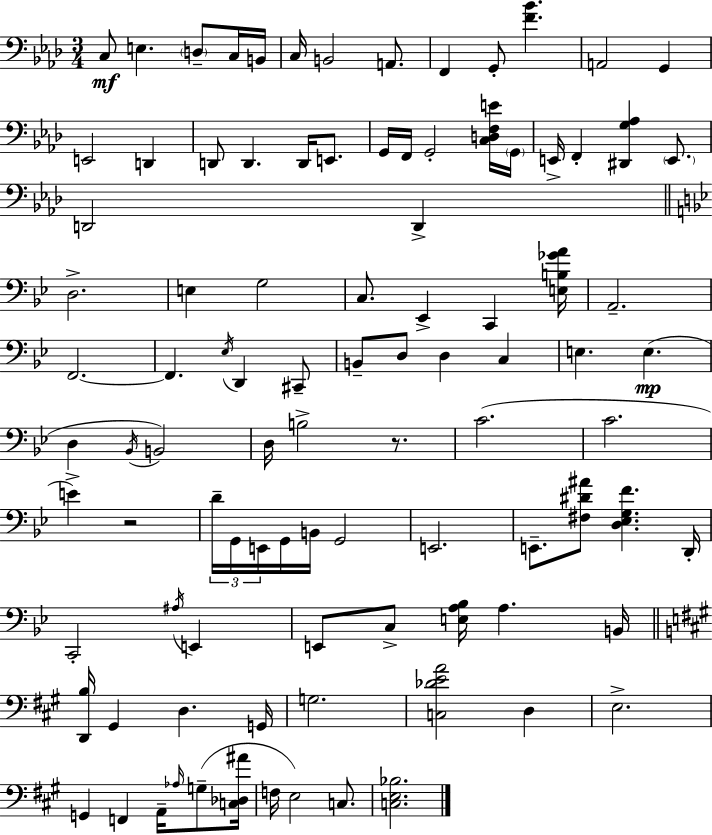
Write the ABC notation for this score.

X:1
T:
M:3/4
L:1/8
K:Ab clef=bass
!mf!C, =E,3 !tenuto!=D, C,/2 =B,,/2 | C,/2 =B,,4 =A,,3/2 | F,,2 .G,, [FB]3 | =A,,4 G,,2 |
=E,,4 =D,,2 | =D,, =D,,3 =D,,/2 =E,,3/2 | G,,/2 F,,/2 .G,,4 [C,=D,F,=E]/2 G,,/2 | !accent!=E,,/2 .F,,2 [^D,,G,A,]2 =E,,3/2 |
=D,,4 !accent!=D,,2 ||
K:Bb clef=bass
!accent!D,6 | =E,2 G,4 | C,3/2 !accent!E,,2 C,,2 [=E,=B,_GA]/2 | !tenuto!A,,6 |
F,,6- | F,,3 {/E,/2} D,,2 !tenuto!^C,, | !tenuto!=B,, D, D,2 C,2 | =E,3 (!mp!=E,3 |
D,2 {/B,,/2} =B,,4) | D,/2 !accent!=B,4 z3/2 | (C6 | C6 |
!accent!=E2) z4 | (3!tenuto!D/2 G,,/2 =E,,/2 G,,/2 =B,,/2 G,,4 | =E,,6 | !tenuto!=E,,3/2 [^F,^D^A] [=D,_E,G,=F]3 .=D,,/2 |
.C,,4 {/^A,/2} =E,,2 | =E,, !accent!C, [=E,A,B,]/2 A,3 =B,,/2 ||
K:A clef=bass
[D,,B,]/2 G,,2 D,3 =G,,/2 | =G,6 | [=C,_DEA]4 =D,2 | !accent!E,6 |
=G,,2 =F,,2 !tenuto!A,,/2 {_A,/2} (!tenuto!=G, [=C,_D,^A]/2 | =F,/2 E,4) =C,3/2 | [=C,E,_B,]6 |]